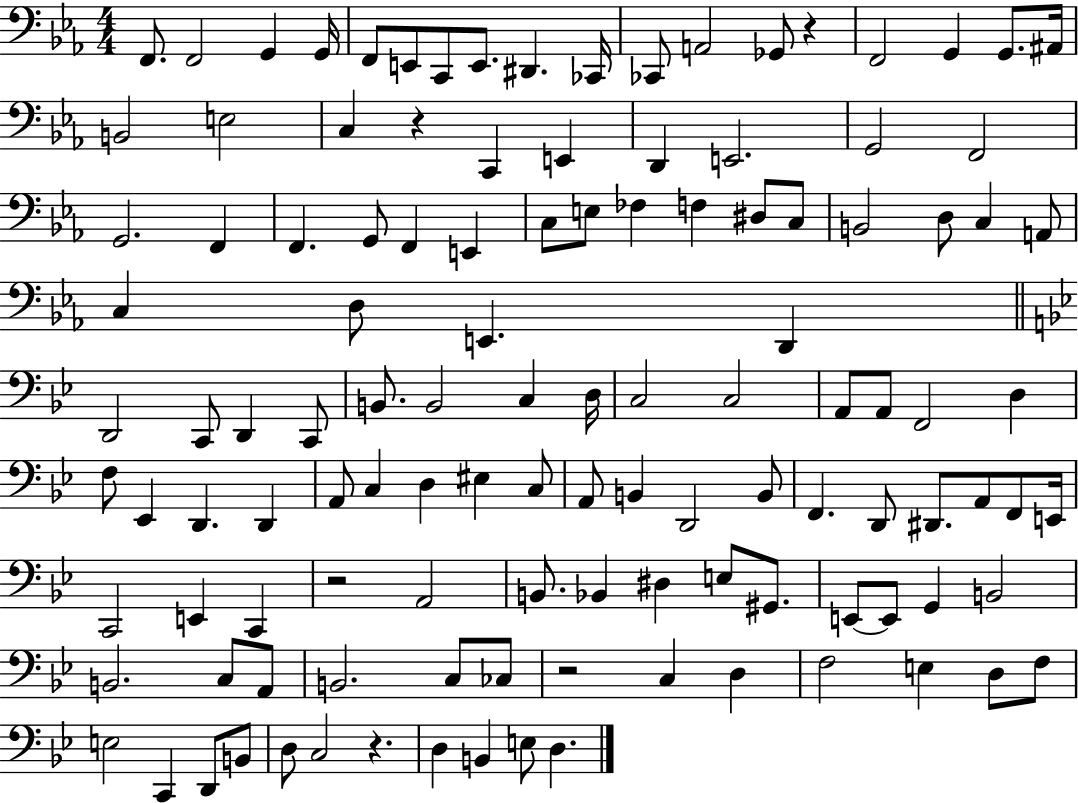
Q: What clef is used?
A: bass